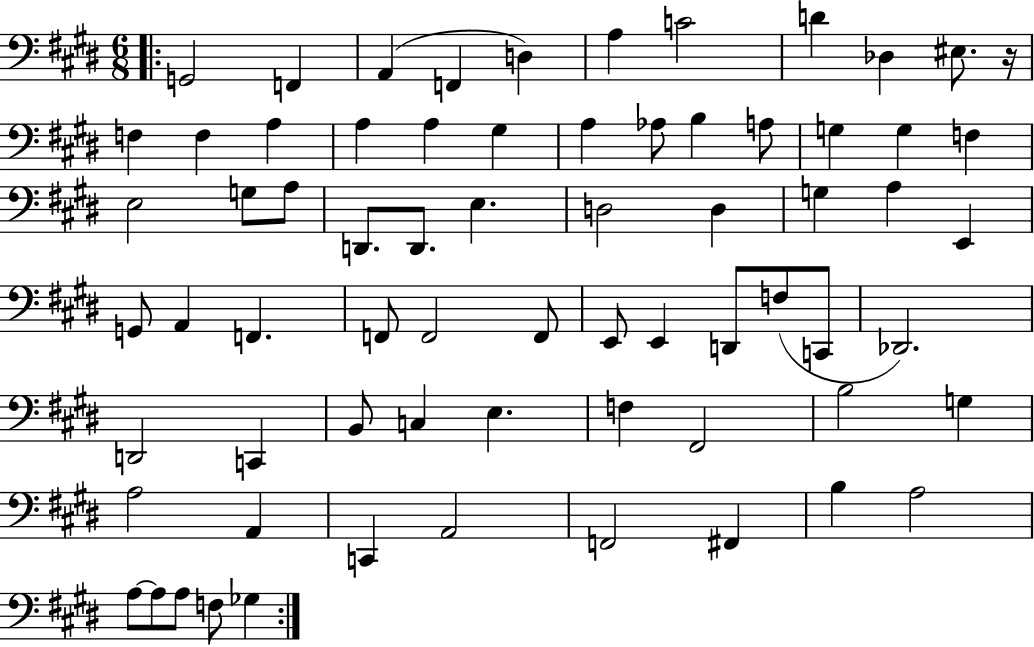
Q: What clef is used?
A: bass